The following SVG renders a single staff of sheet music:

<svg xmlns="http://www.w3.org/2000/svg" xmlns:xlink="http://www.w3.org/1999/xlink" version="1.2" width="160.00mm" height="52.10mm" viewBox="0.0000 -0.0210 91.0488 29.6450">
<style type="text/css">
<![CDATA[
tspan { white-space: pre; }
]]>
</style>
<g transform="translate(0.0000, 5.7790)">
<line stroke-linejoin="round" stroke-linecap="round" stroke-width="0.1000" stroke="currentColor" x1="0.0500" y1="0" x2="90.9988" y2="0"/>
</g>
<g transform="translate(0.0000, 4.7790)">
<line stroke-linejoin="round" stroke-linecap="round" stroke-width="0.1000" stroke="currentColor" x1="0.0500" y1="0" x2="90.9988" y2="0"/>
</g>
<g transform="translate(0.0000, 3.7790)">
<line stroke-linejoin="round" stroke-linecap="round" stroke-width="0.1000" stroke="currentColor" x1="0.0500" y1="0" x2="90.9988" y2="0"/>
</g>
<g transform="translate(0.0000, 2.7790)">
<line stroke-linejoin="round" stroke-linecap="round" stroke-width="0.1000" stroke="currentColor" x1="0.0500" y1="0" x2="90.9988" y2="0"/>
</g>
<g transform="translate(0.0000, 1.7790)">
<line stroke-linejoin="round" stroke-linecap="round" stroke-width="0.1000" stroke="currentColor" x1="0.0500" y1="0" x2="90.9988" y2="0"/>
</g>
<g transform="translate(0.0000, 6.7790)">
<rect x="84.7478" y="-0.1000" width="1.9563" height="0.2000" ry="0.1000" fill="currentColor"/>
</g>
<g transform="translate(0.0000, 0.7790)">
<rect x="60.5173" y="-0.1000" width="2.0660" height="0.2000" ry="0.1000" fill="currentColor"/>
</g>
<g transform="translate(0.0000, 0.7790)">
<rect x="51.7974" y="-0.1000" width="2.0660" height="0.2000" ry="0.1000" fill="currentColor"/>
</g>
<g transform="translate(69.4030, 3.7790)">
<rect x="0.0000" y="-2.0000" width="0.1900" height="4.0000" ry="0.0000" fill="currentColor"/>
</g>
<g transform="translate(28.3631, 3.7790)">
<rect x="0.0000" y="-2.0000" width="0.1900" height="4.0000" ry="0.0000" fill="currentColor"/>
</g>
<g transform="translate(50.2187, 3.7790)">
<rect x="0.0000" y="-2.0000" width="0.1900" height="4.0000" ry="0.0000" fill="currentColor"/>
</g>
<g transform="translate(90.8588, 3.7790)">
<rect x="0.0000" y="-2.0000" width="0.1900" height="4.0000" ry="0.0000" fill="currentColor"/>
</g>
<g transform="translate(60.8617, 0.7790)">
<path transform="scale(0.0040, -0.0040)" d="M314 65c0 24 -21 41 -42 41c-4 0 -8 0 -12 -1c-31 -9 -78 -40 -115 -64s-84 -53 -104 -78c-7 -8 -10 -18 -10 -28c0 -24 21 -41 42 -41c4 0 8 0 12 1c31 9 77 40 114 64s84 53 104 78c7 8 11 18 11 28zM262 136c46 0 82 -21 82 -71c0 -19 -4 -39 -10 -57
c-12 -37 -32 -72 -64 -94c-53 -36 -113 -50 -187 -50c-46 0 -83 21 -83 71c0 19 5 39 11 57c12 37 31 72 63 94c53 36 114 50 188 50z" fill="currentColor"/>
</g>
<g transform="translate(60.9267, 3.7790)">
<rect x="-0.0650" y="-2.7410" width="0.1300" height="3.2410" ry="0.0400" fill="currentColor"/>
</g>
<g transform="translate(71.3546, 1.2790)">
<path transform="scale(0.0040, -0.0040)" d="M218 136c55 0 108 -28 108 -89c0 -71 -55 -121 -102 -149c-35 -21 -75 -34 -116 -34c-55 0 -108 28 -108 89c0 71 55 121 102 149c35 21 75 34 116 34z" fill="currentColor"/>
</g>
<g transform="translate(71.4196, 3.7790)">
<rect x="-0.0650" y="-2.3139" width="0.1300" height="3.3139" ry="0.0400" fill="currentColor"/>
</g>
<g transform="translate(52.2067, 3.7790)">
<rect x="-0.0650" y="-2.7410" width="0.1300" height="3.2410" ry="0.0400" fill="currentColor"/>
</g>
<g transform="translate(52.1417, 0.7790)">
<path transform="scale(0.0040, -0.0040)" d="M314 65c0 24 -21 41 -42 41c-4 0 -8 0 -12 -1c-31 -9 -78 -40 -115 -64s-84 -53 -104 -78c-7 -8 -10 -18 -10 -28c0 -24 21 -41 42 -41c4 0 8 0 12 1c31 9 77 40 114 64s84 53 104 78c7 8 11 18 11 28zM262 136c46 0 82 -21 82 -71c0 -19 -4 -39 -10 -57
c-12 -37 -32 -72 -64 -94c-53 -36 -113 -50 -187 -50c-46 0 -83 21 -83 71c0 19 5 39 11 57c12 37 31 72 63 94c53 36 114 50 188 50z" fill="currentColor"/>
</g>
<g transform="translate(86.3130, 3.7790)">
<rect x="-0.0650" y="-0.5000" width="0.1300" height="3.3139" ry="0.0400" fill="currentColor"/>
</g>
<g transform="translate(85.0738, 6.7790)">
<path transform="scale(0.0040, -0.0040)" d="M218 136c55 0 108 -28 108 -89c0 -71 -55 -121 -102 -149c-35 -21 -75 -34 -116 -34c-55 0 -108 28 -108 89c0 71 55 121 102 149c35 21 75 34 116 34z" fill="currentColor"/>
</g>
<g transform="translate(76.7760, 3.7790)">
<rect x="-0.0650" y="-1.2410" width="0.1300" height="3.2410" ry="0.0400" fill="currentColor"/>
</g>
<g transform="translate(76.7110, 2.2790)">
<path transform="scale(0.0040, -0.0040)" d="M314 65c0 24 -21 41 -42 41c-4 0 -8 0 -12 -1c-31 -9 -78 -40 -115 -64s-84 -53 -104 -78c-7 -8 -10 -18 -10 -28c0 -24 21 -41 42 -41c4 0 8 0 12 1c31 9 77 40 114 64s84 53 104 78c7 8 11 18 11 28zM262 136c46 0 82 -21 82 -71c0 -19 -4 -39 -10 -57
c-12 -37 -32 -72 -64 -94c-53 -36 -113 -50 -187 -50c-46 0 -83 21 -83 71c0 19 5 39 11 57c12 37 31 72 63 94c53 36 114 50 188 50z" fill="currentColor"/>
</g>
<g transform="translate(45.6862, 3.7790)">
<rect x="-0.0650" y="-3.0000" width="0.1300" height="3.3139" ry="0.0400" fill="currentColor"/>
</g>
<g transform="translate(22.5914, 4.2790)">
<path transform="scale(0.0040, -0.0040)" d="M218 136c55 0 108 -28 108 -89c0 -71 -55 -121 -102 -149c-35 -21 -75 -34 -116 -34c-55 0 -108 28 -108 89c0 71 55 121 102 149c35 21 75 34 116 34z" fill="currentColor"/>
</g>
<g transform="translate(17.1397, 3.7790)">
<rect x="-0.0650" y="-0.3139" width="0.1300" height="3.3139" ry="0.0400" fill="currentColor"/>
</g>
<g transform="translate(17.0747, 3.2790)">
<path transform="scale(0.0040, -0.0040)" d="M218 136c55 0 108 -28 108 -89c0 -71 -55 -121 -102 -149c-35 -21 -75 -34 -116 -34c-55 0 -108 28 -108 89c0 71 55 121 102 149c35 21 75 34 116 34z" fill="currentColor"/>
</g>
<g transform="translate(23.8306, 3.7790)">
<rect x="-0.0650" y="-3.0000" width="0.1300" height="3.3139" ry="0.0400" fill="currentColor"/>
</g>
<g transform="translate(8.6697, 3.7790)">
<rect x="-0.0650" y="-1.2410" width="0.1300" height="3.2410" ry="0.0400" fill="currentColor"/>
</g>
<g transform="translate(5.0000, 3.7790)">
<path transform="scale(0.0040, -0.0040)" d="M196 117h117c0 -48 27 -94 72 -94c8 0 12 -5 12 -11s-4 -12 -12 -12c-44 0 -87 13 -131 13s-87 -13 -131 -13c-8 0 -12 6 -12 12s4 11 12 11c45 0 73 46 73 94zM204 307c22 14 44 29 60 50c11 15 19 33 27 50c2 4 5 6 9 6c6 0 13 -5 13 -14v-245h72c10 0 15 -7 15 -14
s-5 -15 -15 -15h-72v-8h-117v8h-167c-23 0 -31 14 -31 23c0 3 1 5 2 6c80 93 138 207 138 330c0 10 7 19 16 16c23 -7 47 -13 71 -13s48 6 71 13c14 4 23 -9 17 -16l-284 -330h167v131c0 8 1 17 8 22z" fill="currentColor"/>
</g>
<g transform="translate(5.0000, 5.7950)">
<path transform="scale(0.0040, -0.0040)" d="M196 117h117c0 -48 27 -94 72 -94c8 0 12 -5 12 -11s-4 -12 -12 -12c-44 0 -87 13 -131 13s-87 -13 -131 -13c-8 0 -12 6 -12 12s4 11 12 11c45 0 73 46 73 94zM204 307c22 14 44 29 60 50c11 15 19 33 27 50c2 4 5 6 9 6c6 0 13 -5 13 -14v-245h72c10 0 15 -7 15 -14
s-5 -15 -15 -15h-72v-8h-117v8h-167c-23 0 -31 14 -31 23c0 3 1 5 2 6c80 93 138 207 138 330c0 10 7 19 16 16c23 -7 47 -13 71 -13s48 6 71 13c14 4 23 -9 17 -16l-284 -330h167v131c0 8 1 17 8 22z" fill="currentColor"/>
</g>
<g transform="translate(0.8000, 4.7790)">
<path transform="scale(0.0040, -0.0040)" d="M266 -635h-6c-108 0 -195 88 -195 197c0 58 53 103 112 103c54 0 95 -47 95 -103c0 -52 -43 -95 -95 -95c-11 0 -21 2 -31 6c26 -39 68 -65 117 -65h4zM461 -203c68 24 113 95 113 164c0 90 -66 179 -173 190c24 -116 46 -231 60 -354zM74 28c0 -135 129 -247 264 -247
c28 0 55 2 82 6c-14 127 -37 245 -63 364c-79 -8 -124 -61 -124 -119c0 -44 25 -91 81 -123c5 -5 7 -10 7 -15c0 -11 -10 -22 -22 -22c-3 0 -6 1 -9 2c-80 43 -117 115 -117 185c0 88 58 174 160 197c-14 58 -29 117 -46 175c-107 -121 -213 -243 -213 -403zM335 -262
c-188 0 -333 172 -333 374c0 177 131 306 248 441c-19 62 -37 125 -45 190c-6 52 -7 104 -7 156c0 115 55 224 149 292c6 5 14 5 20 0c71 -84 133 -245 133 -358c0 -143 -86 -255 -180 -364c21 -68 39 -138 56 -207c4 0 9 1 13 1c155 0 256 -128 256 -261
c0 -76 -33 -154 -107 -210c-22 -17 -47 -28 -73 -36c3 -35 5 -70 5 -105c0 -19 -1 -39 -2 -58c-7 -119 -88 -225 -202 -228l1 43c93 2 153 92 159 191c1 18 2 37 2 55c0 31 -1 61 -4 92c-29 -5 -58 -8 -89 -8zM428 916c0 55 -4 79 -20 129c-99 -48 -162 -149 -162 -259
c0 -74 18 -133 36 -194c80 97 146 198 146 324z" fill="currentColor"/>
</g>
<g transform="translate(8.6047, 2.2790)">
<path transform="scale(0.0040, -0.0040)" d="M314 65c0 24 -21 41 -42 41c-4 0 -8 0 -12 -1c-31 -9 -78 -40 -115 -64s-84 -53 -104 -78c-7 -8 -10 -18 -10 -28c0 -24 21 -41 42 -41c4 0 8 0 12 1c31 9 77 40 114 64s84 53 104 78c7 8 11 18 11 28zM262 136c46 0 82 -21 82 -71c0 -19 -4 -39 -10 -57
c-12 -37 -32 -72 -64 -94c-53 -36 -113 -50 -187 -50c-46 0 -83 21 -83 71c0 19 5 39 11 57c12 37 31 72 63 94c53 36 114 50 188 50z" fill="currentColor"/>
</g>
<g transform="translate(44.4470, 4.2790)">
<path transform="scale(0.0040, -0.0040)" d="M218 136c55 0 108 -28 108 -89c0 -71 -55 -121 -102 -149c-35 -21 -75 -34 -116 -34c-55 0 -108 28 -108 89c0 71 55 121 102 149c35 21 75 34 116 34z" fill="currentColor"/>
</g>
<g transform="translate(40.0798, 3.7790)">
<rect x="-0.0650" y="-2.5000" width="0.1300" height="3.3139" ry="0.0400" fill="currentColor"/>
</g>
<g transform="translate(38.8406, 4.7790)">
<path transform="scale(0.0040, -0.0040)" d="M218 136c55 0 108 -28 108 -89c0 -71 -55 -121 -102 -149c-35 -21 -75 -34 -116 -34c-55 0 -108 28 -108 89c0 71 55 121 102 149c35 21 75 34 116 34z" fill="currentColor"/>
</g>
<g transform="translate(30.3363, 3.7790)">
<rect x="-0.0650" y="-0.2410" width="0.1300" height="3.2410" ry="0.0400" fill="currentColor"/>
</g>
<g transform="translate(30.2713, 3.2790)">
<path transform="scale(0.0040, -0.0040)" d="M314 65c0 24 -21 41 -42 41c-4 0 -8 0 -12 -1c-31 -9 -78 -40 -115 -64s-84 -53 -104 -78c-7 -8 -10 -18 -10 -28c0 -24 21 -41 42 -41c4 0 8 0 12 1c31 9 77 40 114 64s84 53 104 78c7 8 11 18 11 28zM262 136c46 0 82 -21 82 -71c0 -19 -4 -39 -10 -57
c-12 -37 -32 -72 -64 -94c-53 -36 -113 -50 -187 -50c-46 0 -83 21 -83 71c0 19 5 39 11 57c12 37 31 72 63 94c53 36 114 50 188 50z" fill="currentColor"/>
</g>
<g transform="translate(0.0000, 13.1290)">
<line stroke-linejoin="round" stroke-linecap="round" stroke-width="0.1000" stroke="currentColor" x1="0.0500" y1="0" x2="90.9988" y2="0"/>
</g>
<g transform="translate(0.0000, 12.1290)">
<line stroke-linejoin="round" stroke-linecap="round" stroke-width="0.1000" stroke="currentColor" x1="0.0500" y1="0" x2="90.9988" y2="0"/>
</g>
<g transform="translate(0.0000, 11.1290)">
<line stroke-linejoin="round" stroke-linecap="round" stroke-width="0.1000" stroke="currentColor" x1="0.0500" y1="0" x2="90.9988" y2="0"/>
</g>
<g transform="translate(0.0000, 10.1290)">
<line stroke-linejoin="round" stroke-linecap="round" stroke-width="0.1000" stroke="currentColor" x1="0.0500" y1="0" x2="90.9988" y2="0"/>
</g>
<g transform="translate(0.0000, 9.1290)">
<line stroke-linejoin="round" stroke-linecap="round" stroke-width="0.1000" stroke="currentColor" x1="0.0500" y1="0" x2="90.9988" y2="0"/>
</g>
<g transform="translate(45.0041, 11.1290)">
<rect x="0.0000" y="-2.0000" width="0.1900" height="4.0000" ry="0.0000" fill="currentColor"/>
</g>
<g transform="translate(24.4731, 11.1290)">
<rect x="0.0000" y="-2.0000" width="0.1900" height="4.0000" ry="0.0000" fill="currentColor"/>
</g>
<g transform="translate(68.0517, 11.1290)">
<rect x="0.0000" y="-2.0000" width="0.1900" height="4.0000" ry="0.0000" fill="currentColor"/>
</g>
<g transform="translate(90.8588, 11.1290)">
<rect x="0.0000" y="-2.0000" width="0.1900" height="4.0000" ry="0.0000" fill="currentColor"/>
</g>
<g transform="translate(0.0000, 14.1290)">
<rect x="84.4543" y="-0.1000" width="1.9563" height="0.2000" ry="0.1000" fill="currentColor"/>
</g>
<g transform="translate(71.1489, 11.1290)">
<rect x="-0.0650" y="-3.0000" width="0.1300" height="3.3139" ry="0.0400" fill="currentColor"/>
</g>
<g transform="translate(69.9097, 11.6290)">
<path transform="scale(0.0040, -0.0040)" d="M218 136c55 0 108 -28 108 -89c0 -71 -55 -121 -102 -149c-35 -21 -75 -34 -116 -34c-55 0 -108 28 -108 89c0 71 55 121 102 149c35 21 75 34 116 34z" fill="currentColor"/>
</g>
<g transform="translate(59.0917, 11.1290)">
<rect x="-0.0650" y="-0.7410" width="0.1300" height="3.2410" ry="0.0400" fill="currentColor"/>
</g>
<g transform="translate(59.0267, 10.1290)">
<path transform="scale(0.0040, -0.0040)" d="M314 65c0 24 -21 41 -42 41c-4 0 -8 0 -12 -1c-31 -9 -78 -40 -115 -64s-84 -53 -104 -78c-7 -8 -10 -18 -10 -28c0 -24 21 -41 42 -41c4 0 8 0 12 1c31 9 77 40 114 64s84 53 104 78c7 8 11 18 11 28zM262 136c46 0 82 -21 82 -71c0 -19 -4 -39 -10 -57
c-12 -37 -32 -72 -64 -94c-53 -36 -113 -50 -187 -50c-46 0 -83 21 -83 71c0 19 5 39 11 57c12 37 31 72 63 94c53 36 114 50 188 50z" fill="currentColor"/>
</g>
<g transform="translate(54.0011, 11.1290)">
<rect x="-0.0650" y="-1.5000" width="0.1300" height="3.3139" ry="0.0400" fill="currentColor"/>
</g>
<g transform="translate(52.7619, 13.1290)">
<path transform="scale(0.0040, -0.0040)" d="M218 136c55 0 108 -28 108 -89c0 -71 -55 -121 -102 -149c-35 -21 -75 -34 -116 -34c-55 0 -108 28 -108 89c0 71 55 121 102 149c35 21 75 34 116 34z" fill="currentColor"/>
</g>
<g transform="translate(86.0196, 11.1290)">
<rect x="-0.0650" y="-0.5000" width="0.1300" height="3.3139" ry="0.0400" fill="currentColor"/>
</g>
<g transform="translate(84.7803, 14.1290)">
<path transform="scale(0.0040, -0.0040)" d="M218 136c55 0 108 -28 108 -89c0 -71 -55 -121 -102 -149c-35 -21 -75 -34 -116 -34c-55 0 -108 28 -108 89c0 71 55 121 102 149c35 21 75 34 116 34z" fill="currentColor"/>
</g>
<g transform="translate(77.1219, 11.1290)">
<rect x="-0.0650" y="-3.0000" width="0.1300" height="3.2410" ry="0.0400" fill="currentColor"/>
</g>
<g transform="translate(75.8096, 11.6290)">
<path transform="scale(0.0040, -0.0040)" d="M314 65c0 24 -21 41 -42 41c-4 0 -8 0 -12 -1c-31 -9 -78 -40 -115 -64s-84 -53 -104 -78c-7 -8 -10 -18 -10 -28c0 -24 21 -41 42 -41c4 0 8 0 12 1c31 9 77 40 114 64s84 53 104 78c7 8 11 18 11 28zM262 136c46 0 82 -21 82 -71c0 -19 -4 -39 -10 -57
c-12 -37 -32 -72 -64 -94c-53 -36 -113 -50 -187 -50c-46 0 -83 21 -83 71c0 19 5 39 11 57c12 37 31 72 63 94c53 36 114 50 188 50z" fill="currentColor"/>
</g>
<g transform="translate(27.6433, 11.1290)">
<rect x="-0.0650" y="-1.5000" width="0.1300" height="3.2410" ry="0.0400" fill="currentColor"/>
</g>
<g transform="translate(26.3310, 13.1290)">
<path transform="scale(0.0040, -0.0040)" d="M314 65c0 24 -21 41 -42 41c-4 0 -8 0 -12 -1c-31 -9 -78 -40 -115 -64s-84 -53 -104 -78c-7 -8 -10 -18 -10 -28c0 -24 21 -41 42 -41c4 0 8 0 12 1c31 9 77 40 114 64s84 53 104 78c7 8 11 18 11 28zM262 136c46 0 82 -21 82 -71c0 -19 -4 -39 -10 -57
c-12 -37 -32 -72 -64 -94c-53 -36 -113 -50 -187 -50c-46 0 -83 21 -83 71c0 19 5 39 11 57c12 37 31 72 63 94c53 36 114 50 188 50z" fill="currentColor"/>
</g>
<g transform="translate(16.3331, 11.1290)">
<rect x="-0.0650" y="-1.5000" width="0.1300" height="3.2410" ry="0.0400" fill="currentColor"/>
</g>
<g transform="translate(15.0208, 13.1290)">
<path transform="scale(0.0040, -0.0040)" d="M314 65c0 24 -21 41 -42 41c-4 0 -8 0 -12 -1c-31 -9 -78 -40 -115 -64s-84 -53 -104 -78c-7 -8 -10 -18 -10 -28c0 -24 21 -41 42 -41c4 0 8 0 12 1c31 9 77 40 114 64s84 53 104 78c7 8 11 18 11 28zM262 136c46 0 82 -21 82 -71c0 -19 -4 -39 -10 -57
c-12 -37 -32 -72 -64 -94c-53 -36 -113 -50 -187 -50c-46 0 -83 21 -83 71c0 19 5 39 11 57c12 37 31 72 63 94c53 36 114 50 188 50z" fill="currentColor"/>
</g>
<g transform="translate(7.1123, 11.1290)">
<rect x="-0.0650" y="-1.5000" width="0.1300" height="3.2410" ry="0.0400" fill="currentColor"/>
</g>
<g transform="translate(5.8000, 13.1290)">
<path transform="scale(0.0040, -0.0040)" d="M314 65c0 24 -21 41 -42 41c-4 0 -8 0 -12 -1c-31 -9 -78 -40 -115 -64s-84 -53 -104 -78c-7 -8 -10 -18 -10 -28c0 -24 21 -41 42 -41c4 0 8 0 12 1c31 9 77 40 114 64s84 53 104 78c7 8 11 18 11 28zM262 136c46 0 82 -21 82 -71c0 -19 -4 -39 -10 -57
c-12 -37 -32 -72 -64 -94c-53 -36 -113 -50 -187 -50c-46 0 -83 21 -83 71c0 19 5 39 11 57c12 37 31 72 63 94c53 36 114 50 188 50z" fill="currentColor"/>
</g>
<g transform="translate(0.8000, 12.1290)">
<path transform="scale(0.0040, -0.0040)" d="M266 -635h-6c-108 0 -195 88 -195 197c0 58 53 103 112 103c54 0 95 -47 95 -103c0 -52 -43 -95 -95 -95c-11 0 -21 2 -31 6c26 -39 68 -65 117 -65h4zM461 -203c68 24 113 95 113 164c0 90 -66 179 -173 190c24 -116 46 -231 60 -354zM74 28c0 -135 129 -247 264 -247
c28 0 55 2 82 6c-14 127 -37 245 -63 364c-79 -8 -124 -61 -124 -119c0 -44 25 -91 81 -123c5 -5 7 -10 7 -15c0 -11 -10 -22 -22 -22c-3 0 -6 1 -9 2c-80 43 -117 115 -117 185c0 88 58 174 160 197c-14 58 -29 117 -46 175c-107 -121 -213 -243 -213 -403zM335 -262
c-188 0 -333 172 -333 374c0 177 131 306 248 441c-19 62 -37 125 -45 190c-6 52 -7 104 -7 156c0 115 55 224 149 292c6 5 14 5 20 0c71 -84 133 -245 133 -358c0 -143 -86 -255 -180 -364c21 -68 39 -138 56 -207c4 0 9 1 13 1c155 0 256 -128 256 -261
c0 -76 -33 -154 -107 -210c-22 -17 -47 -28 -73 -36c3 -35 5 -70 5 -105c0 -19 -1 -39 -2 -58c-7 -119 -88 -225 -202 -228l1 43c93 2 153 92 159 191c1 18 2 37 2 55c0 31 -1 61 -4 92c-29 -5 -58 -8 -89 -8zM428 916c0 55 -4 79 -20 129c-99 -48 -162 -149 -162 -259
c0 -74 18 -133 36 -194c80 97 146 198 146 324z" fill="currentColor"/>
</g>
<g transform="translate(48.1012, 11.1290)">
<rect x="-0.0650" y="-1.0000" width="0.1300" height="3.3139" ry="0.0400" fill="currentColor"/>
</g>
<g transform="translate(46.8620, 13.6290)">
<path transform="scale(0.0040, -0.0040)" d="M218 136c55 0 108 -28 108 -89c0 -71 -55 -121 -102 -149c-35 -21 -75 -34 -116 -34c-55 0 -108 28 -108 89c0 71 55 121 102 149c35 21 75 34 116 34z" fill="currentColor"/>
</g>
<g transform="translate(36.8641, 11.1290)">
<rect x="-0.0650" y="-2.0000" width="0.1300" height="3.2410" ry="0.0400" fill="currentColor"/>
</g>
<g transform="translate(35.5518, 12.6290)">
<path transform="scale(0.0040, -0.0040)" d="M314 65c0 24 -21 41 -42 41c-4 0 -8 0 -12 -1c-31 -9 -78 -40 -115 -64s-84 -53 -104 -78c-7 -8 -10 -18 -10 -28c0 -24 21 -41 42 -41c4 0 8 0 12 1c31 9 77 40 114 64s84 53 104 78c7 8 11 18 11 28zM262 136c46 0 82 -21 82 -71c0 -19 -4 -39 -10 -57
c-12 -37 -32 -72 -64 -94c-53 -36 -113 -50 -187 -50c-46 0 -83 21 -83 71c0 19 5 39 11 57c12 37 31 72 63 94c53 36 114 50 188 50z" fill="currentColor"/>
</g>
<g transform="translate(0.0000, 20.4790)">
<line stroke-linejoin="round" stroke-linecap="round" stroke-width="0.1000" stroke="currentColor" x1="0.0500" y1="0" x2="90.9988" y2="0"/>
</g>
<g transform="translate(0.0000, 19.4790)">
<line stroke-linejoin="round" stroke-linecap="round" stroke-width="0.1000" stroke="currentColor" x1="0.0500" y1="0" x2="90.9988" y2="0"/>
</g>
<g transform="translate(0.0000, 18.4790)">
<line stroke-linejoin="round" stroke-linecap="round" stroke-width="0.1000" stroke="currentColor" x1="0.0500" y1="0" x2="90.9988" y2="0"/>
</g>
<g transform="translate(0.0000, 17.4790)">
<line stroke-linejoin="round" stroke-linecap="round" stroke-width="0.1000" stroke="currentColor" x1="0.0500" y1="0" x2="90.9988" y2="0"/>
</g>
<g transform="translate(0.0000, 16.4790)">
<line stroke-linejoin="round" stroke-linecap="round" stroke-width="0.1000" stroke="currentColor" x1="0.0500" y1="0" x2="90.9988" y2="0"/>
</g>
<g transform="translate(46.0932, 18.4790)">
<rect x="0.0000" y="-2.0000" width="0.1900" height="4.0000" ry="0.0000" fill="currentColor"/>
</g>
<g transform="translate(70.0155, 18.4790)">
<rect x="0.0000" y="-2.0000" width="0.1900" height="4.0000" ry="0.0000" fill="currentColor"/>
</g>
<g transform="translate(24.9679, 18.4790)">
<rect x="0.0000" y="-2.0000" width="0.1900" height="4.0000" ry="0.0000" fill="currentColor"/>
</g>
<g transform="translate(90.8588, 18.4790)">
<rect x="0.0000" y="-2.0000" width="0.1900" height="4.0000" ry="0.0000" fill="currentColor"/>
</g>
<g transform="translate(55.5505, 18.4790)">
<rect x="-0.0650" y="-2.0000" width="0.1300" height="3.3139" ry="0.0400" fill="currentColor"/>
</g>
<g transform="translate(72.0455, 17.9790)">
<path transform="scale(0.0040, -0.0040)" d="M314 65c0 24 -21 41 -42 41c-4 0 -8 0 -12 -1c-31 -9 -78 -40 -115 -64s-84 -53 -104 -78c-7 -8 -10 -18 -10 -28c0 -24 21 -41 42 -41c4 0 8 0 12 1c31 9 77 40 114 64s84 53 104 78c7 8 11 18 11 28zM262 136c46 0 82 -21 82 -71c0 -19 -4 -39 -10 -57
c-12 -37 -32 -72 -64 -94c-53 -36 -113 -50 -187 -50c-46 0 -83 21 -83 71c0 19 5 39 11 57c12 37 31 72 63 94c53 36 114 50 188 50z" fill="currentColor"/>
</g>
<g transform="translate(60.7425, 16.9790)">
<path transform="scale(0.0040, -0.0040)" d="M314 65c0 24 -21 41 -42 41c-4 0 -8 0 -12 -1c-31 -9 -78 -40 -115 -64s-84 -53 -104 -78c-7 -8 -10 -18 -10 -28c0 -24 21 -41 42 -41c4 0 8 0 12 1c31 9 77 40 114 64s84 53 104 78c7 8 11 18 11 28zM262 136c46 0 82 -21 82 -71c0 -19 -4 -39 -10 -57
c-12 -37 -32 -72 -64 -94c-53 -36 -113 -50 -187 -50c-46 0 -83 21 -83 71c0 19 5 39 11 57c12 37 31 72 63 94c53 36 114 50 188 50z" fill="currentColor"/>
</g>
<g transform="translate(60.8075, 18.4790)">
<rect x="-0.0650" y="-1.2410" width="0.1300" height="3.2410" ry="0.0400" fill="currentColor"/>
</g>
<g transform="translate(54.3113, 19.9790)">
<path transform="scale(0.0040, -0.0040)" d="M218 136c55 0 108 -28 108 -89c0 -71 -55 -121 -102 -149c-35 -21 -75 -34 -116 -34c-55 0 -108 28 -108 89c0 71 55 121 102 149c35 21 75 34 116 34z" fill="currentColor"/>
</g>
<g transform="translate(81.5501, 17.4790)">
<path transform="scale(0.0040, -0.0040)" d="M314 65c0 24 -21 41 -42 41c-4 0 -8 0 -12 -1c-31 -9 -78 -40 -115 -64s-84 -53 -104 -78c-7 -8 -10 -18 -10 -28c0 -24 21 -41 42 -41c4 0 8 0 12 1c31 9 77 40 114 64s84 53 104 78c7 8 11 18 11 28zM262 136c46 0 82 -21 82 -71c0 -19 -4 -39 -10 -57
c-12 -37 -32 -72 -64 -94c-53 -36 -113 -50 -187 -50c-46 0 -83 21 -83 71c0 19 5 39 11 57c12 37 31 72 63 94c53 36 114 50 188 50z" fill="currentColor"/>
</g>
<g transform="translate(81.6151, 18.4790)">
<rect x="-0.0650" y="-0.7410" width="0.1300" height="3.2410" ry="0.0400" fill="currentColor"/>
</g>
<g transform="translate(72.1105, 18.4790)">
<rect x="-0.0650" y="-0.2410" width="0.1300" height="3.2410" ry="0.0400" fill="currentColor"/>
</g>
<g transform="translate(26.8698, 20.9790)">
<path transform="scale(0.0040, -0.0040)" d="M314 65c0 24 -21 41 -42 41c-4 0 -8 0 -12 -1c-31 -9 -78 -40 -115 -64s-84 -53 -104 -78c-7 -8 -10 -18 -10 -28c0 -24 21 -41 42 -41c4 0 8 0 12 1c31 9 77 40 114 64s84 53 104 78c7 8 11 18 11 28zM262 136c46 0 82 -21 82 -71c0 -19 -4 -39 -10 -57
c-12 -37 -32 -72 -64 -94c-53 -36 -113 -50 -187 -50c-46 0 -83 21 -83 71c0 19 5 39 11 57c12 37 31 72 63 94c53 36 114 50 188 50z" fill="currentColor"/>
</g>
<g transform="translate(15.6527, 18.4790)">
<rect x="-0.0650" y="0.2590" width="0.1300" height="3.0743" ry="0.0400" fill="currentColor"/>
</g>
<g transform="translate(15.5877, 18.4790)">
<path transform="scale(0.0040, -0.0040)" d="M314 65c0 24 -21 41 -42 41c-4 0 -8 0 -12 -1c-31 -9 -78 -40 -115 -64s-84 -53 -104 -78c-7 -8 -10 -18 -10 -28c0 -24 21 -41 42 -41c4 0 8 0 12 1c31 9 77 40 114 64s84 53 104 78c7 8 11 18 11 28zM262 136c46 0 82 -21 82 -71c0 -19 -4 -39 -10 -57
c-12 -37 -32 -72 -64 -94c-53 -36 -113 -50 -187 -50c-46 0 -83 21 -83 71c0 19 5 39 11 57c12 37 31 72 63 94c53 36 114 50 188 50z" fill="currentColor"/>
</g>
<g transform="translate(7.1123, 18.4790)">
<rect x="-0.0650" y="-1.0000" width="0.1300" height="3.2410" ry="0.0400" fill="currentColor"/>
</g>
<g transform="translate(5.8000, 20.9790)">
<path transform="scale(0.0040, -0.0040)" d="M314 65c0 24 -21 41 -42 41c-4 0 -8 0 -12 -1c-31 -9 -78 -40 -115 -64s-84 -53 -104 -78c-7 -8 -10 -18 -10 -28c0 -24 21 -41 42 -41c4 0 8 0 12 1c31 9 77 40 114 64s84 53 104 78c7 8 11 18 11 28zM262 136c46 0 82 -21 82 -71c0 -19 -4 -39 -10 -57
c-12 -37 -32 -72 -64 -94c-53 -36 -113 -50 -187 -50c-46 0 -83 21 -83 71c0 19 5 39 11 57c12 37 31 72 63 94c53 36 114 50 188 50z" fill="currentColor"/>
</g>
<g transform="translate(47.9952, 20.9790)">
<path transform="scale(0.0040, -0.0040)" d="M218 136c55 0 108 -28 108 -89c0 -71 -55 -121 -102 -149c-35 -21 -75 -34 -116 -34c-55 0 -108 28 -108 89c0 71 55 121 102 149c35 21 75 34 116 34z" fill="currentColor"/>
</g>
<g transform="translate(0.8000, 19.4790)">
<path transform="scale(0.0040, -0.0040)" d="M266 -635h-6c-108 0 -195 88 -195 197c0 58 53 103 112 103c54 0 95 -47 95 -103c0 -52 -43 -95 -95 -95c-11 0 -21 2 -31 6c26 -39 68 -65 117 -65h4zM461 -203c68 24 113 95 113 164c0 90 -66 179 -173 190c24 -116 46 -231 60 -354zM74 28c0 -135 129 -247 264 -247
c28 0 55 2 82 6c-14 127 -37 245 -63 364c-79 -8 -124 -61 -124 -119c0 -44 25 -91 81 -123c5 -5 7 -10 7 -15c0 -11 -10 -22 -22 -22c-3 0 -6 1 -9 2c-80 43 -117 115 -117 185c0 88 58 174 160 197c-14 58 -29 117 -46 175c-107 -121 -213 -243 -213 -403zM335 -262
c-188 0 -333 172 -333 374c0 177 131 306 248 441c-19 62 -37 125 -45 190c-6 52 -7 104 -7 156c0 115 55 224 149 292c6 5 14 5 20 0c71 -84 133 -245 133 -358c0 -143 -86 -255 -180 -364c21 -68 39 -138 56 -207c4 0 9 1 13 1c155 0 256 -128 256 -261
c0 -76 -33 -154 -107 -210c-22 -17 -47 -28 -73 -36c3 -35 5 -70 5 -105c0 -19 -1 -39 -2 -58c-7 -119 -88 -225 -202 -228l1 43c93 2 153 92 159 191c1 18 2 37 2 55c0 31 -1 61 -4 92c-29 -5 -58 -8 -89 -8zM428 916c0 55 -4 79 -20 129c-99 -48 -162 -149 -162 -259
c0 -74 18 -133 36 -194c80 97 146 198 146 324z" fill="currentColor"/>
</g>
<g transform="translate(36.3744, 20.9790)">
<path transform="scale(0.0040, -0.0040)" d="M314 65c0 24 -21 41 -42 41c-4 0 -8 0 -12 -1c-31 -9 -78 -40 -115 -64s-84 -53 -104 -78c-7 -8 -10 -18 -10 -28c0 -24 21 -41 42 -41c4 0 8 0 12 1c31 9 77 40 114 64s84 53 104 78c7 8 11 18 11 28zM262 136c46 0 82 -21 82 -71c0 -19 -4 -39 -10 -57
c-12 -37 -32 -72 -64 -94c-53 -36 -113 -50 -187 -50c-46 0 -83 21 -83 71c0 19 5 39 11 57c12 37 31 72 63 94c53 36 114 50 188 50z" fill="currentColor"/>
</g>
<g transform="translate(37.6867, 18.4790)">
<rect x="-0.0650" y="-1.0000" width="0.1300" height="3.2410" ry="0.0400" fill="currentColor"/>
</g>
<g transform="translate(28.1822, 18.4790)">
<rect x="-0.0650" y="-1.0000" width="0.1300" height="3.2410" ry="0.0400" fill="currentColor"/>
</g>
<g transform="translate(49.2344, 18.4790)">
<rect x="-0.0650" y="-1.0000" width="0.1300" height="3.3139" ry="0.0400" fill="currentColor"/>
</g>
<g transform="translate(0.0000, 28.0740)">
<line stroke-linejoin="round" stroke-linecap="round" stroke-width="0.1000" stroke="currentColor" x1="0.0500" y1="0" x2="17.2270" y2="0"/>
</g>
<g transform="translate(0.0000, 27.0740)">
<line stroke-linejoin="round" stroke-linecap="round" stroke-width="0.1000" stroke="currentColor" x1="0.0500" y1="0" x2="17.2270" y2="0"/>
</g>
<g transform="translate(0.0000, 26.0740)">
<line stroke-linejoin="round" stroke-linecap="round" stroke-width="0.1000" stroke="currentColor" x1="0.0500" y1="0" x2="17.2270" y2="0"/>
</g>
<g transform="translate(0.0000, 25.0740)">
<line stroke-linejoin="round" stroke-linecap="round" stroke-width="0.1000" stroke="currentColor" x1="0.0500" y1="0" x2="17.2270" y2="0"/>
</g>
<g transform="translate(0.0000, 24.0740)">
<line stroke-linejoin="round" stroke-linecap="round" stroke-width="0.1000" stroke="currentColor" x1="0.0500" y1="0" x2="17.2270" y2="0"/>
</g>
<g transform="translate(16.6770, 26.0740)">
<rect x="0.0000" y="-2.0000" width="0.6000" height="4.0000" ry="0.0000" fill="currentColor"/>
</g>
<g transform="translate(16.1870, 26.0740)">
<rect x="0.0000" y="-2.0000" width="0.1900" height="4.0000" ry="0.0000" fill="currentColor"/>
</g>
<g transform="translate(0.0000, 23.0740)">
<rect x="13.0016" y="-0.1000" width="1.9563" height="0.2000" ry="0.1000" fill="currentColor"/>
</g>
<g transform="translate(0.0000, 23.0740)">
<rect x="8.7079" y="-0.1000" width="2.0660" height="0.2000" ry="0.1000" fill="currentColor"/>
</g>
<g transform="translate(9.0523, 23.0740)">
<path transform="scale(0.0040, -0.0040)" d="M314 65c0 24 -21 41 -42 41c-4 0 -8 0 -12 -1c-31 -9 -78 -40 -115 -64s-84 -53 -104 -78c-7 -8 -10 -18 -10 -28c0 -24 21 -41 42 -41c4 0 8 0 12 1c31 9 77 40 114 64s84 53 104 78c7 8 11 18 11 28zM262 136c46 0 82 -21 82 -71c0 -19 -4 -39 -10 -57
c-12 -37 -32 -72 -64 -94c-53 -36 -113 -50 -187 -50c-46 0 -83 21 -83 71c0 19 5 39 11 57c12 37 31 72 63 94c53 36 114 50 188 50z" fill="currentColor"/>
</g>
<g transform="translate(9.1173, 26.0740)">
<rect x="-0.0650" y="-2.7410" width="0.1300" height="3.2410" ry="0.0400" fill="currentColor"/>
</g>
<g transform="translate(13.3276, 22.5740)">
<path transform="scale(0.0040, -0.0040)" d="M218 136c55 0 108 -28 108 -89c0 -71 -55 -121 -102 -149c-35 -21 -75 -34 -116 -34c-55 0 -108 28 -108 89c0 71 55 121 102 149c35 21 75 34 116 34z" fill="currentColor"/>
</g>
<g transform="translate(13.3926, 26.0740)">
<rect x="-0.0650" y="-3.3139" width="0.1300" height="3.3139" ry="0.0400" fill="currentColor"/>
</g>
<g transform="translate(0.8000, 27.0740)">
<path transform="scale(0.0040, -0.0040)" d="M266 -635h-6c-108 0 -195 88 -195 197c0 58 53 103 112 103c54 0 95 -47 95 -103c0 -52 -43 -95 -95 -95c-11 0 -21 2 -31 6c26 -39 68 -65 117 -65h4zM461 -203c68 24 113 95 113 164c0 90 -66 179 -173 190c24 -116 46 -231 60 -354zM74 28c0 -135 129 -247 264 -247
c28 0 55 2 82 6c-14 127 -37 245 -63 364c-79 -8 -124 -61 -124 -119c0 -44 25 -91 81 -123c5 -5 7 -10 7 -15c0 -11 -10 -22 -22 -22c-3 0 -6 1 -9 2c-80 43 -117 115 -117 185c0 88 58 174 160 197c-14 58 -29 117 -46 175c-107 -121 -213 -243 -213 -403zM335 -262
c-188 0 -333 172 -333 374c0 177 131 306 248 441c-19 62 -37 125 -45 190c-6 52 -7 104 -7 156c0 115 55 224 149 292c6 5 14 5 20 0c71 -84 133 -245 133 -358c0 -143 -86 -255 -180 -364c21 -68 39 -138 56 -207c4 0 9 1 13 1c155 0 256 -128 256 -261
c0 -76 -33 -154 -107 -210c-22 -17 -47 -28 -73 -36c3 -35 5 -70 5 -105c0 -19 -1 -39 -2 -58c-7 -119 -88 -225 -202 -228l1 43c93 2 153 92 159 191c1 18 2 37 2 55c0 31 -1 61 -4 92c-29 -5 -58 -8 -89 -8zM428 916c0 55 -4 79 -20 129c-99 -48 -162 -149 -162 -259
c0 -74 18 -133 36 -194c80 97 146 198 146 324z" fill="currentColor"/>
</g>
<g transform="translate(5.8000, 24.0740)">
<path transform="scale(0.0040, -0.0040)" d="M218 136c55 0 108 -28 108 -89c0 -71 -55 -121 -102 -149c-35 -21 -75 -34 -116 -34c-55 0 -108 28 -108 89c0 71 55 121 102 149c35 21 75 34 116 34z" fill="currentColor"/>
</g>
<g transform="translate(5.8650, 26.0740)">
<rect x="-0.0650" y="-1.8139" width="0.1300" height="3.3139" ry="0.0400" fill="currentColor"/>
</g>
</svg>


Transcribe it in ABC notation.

X:1
T:
M:4/4
L:1/8
K:C
e4 c2 A2 | c4 G2 A2 | a4 a4 | g2 e4 C2 |
E4 E4 | E4 F4 | D2 E2 d4 | A2 A4 C2 |
D4 B4 | D4 D4 | D2 F2 e4 | c4 d4 |
f2 a4 b2 |]